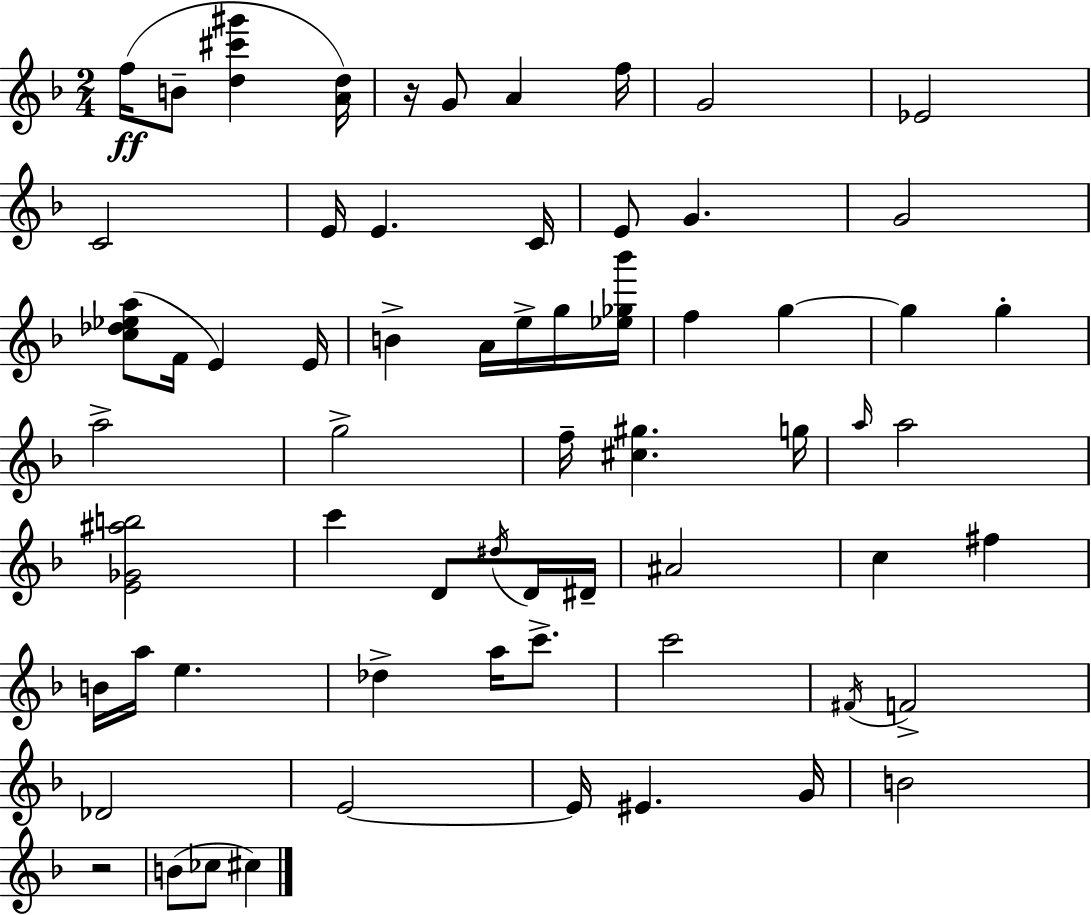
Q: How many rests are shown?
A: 2